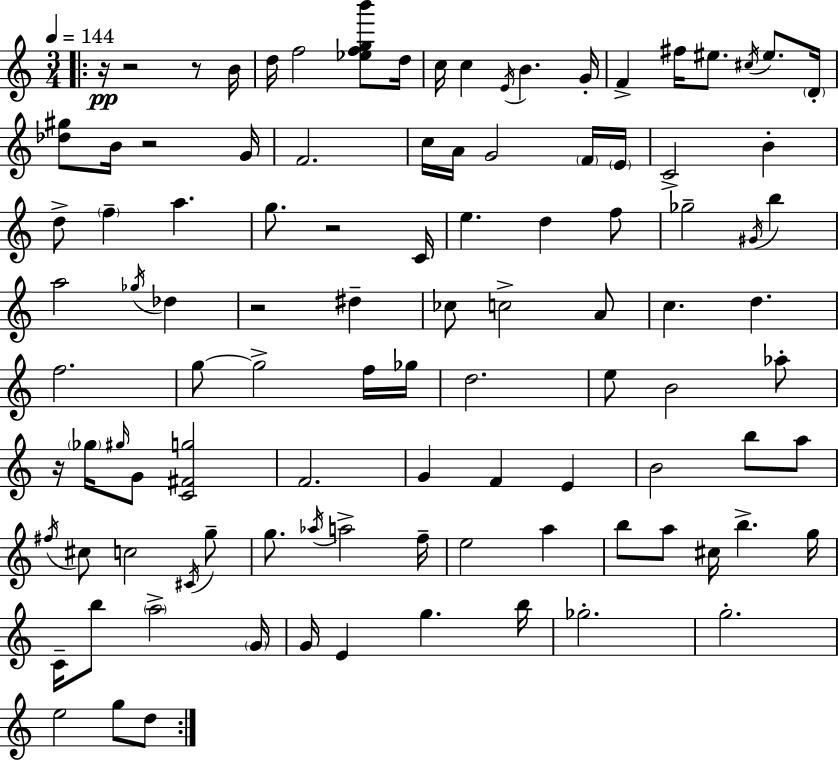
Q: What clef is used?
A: treble